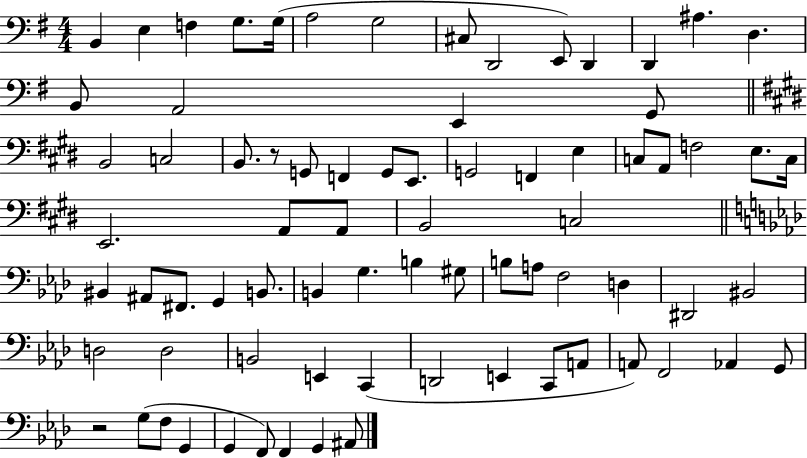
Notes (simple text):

B2/q E3/q F3/q G3/e. G3/s A3/h G3/h C#3/e D2/h E2/e D2/q D2/q A#3/q. D3/q. B2/e A2/h E2/q G2/e B2/h C3/h B2/e. R/e G2/e F2/q G2/e E2/e. G2/h F2/q E3/q C3/e A2/e F3/h E3/e. C3/s E2/h. A2/e A2/e B2/h C3/h B#2/q A#2/e F#2/e. G2/q B2/e. B2/q G3/q. B3/q G#3/e B3/e A3/e F3/h D3/q D#2/h B#2/h D3/h D3/h B2/h E2/q C2/q D2/h E2/q C2/e A2/e A2/e F2/h Ab2/q G2/e R/h G3/e F3/e G2/q G2/q F2/e F2/q G2/q A#2/e